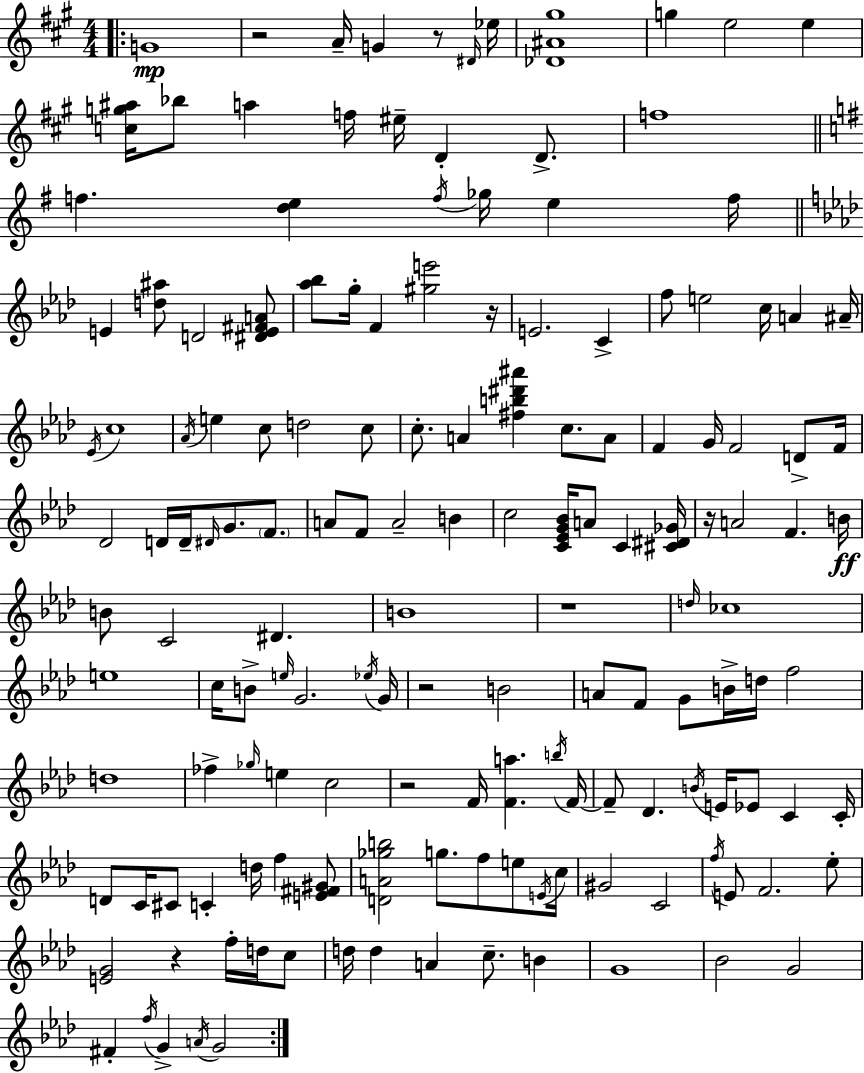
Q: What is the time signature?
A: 4/4